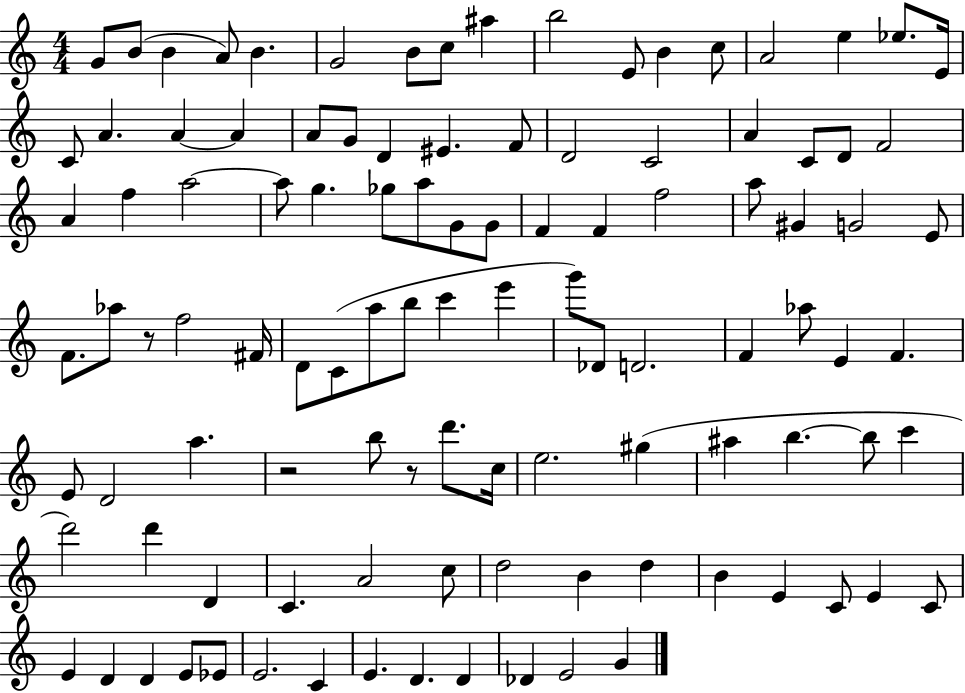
G4/e B4/e B4/q A4/e B4/q. G4/h B4/e C5/e A#5/q B5/h E4/e B4/q C5/e A4/h E5/q Eb5/e. E4/s C4/e A4/q. A4/q A4/q A4/e G4/e D4/q E#4/q. F4/e D4/h C4/h A4/q C4/e D4/e F4/h A4/q F5/q A5/h A5/e G5/q. Gb5/e A5/e G4/e G4/e F4/q F4/q F5/h A5/e G#4/q G4/h E4/e F4/e. Ab5/e R/e F5/h F#4/s D4/e C4/e A5/e B5/e C6/q E6/q G6/e Db4/e D4/h. F4/q Ab5/e E4/q F4/q. E4/e D4/h A5/q. R/h B5/e R/e D6/e. C5/s E5/h. G#5/q A#5/q B5/q. B5/e C6/q D6/h D6/q D4/q C4/q. A4/h C5/e D5/h B4/q D5/q B4/q E4/q C4/e E4/q C4/e E4/q D4/q D4/q E4/e Eb4/e E4/h. C4/q E4/q. D4/q. D4/q Db4/q E4/h G4/q